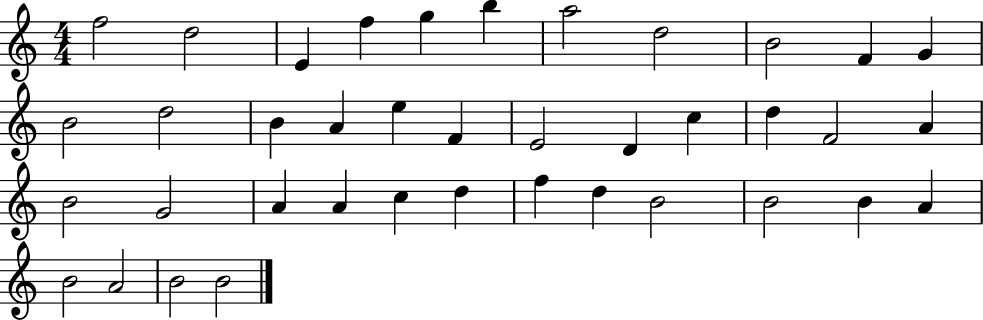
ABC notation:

X:1
T:
M:4/4
L:1/8
K:C
f4 d4 | E2 f2 g2 b2 | a4 d4 | B4 F2 G2 |
B4 d4 | B2 A2 e2 F2 | E4 D2 c2 | d2 F4 A2 |
B4 G4 | A2 A2 c2 d2 | f2 d2 B4 | B4 B2 A2 |
B4 A4 | B4 B4 |]